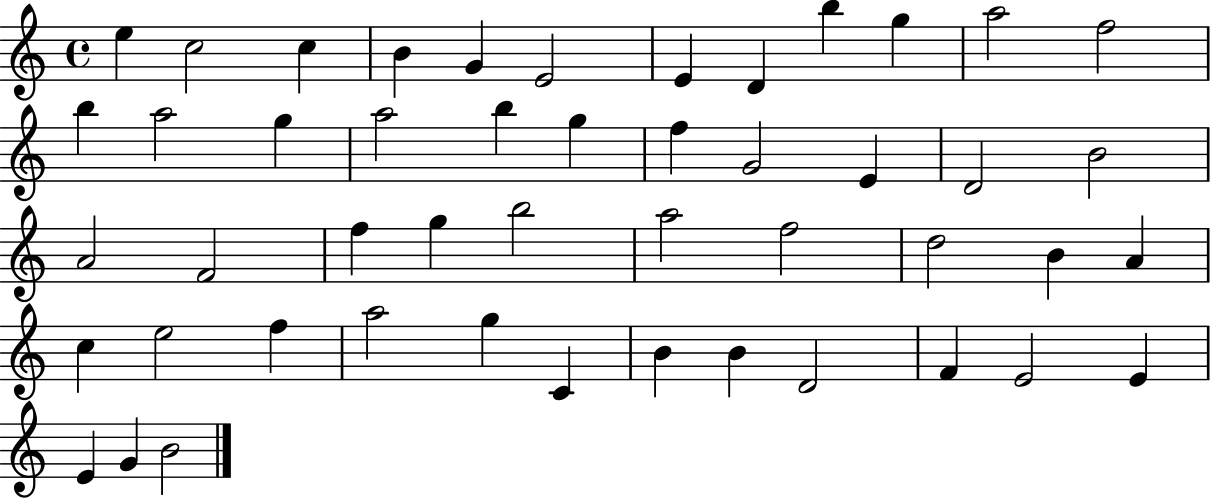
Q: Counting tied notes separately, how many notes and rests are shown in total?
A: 48